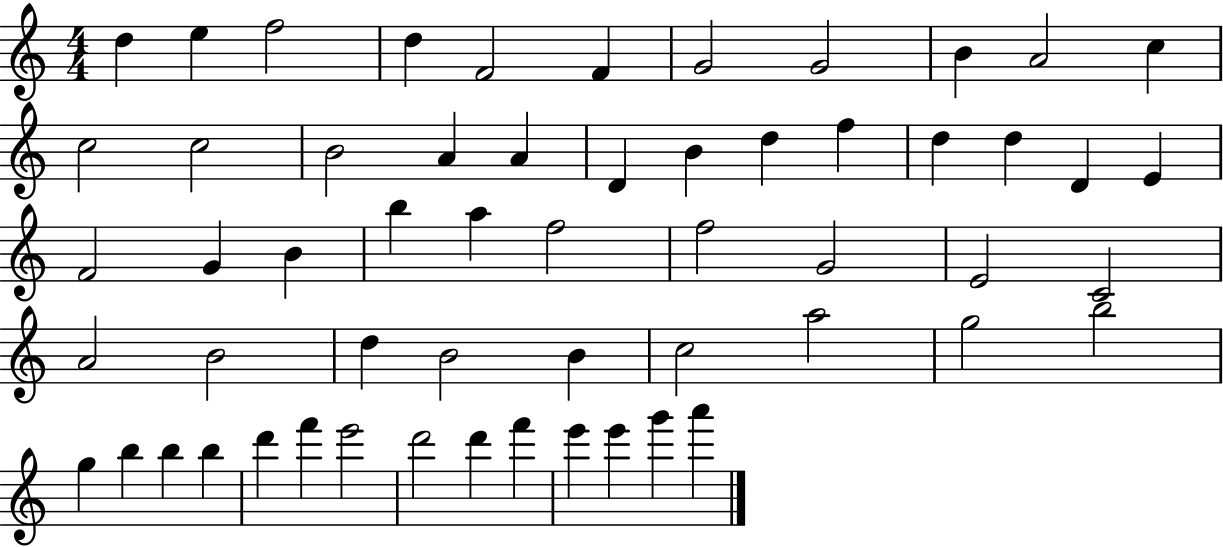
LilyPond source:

{
  \clef treble
  \numericTimeSignature
  \time 4/4
  \key c \major
  d''4 e''4 f''2 | d''4 f'2 f'4 | g'2 g'2 | b'4 a'2 c''4 | \break c''2 c''2 | b'2 a'4 a'4 | d'4 b'4 d''4 f''4 | d''4 d''4 d'4 e'4 | \break f'2 g'4 b'4 | b''4 a''4 f''2 | f''2 g'2 | e'2 c'2 | \break a'2 b'2 | d''4 b'2 b'4 | c''2 a''2 | g''2 b''2 | \break g''4 b''4 b''4 b''4 | d'''4 f'''4 e'''2 | d'''2 d'''4 f'''4 | e'''4 e'''4 g'''4 a'''4 | \break \bar "|."
}